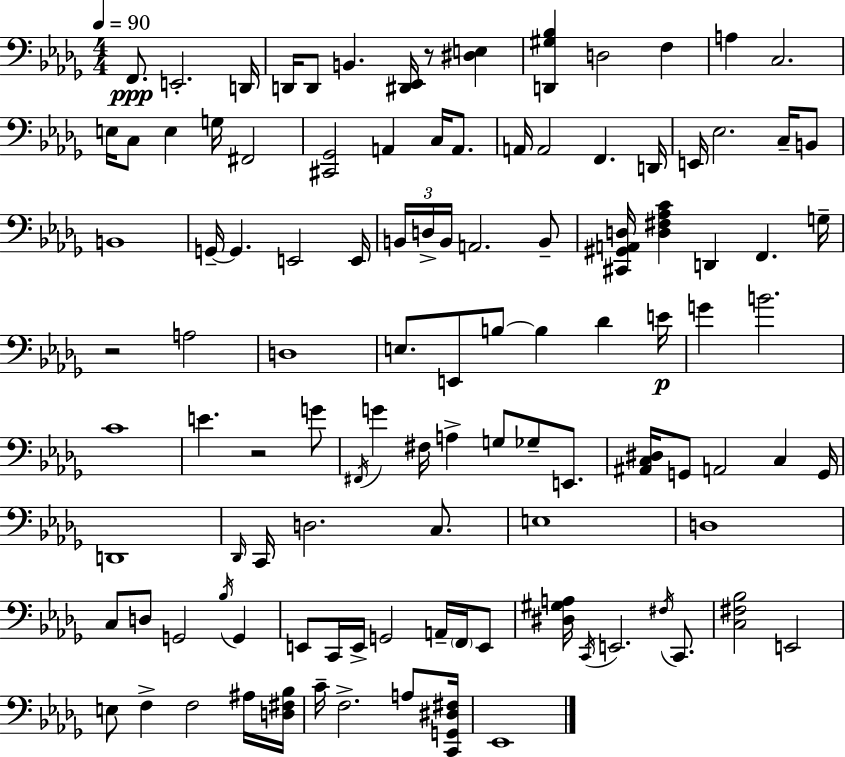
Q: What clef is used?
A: bass